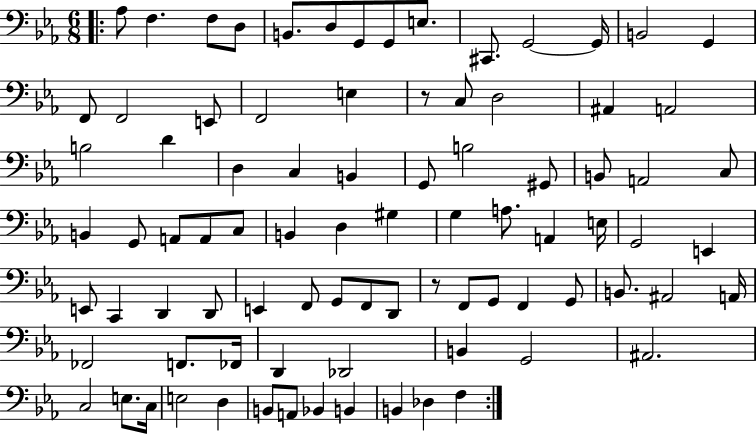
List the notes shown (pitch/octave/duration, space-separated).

Ab3/e F3/q. F3/e D3/e B2/e. D3/e G2/e G2/e E3/e. C#2/e. G2/h G2/s B2/h G2/q F2/e F2/h E2/e F2/h E3/q R/e C3/e D3/h A#2/q A2/h B3/h D4/q D3/q C3/q B2/q G2/e B3/h G#2/e B2/e A2/h C3/e B2/q G2/e A2/e A2/e C3/e B2/q D3/q G#3/q G3/q A3/e. A2/q E3/s G2/h E2/q E2/e C2/q D2/q D2/e E2/q F2/e G2/e F2/e D2/e R/e F2/e G2/e F2/q G2/e B2/e. A#2/h A2/s Fb2/h F2/e. Fb2/s D2/q Db2/h B2/q G2/h A#2/h. C3/h E3/e. C3/s E3/h D3/q B2/e A2/e Bb2/q B2/q B2/q Db3/q F3/q